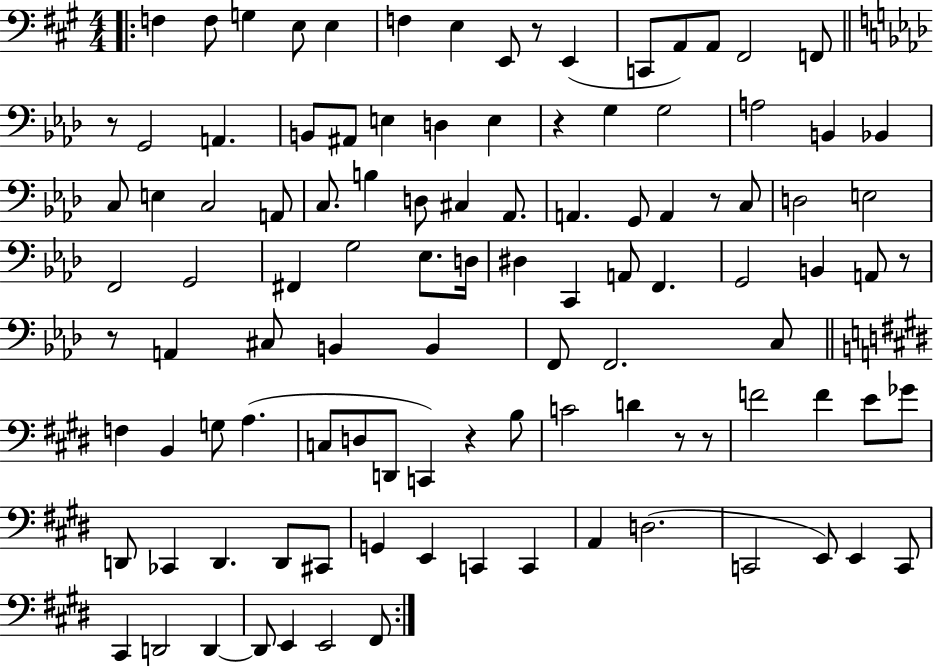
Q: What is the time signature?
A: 4/4